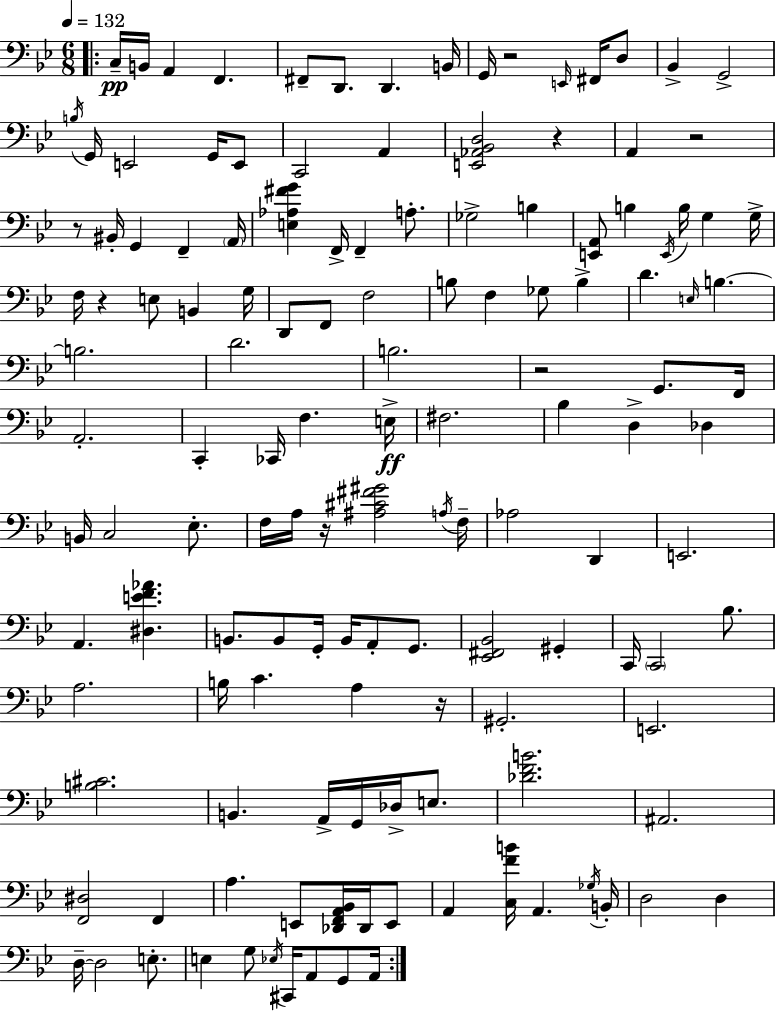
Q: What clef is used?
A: bass